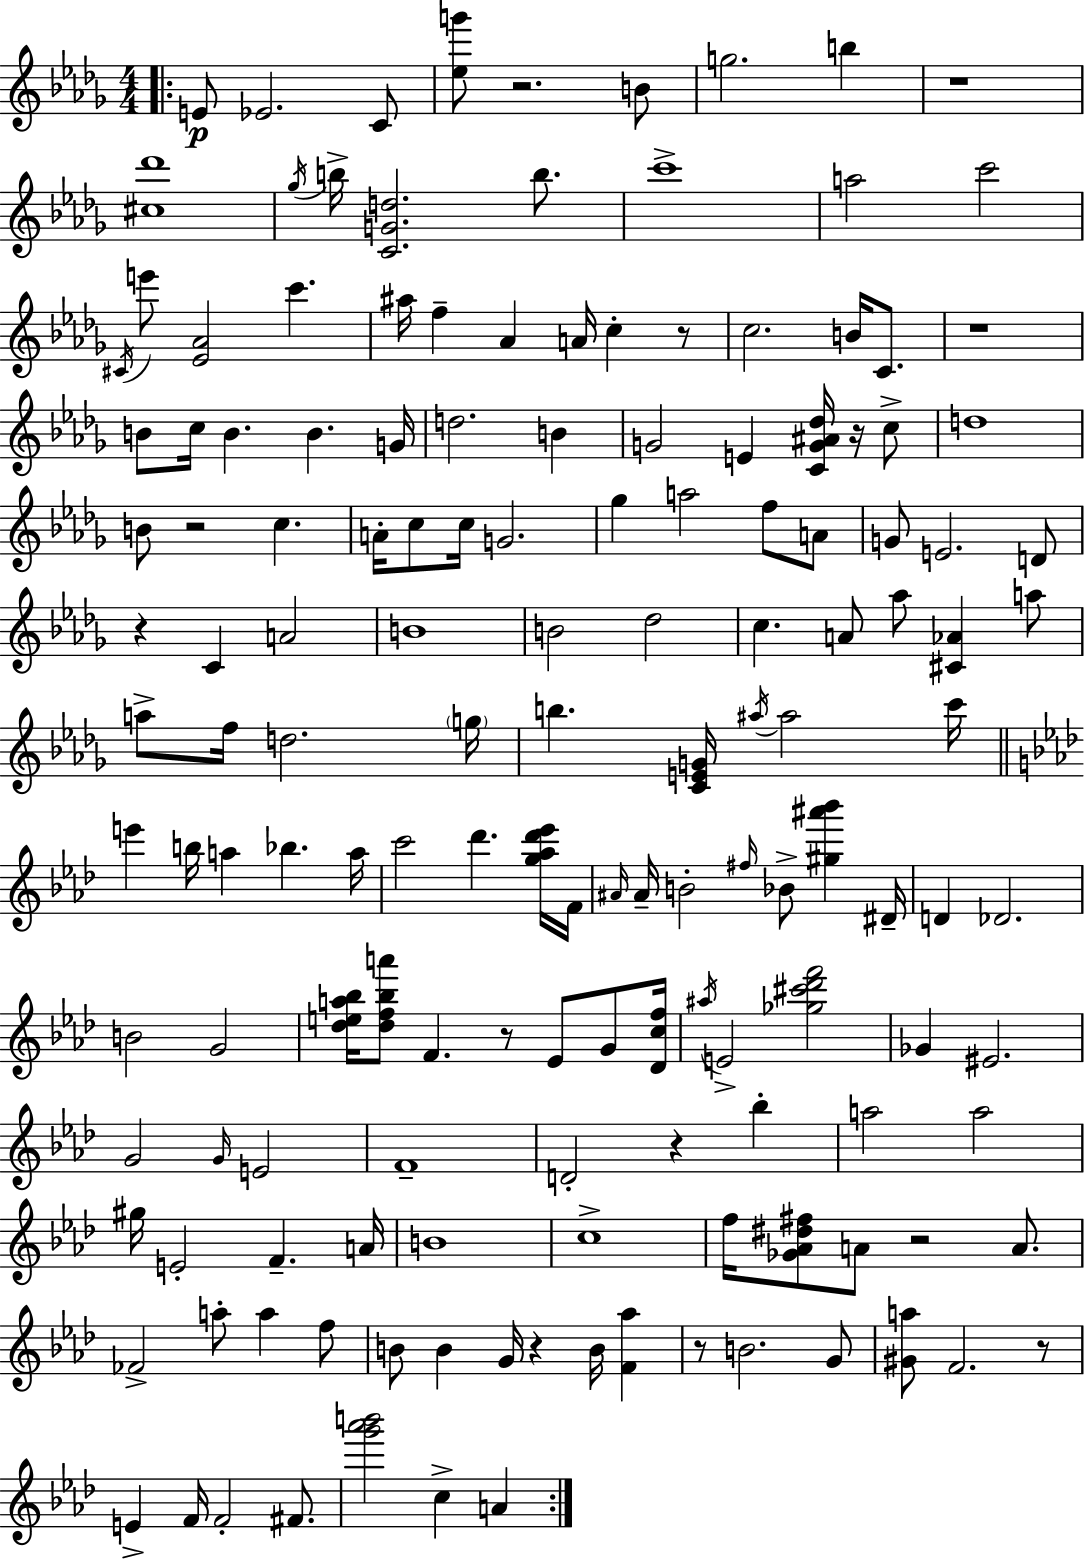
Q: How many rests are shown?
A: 13